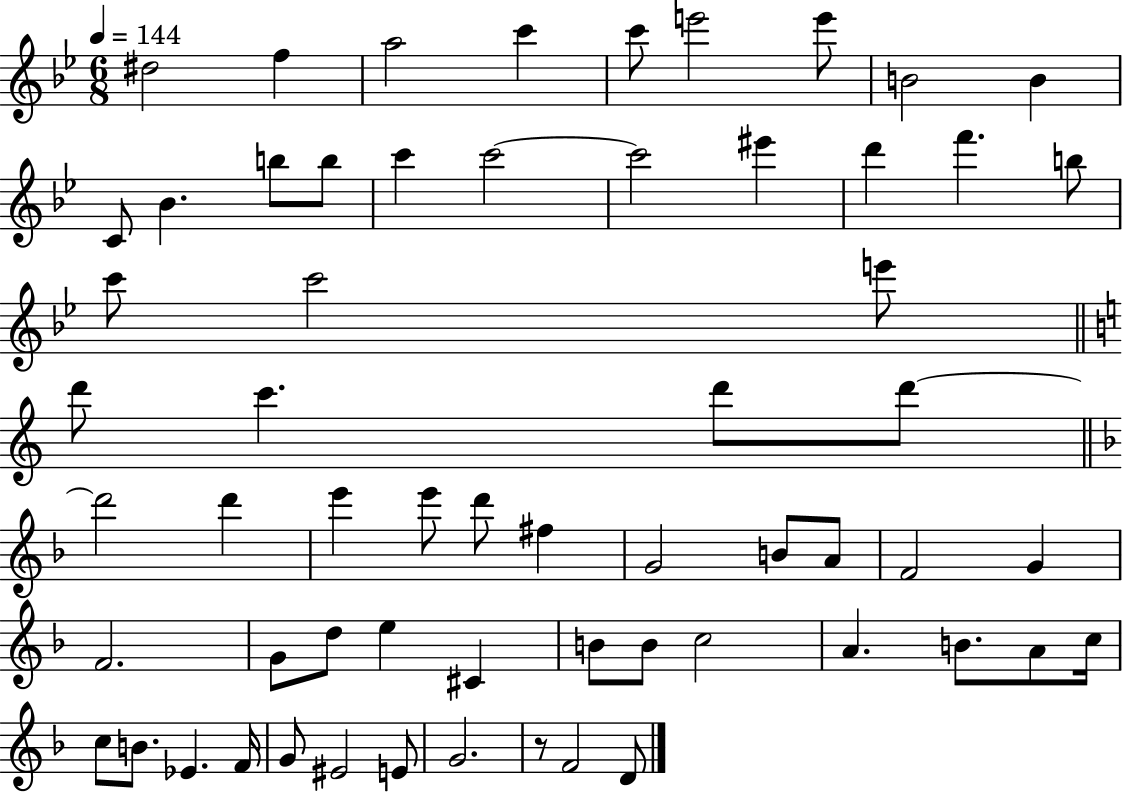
{
  \clef treble
  \numericTimeSignature
  \time 6/8
  \key bes \major
  \tempo 4 = 144
  dis''2 f''4 | a''2 c'''4 | c'''8 e'''2 e'''8 | b'2 b'4 | \break c'8 bes'4. b''8 b''8 | c'''4 c'''2~ | c'''2 eis'''4 | d'''4 f'''4. b''8 | \break c'''8 c'''2 e'''8 | \bar "||" \break \key c \major d'''8 c'''4. d'''8 d'''8~ | \bar "||" \break \key d \minor d'''2 d'''4 | e'''4 e'''8 d'''8 fis''4 | g'2 b'8 a'8 | f'2 g'4 | \break f'2. | g'8 d''8 e''4 cis'4 | b'8 b'8 c''2 | a'4. b'8. a'8 c''16 | \break c''8 b'8. ees'4. f'16 | g'8 eis'2 e'8 | g'2. | r8 f'2 d'8 | \break \bar "|."
}